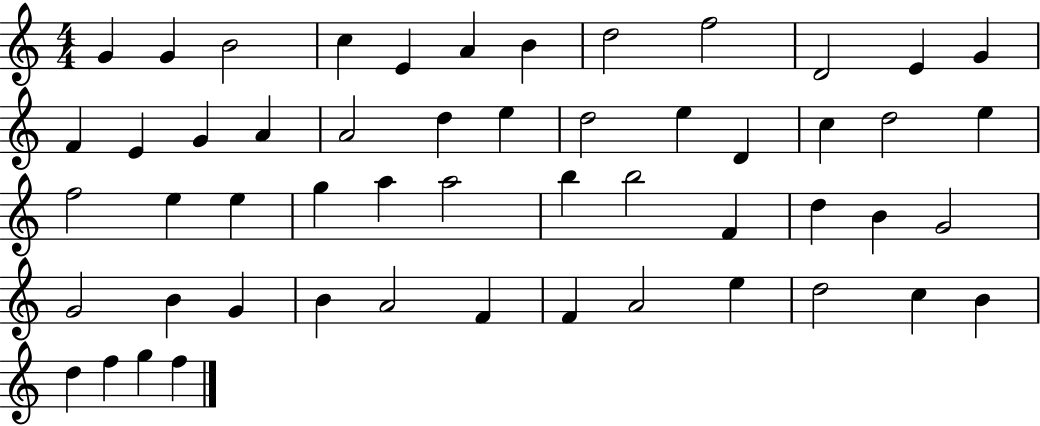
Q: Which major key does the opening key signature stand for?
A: C major